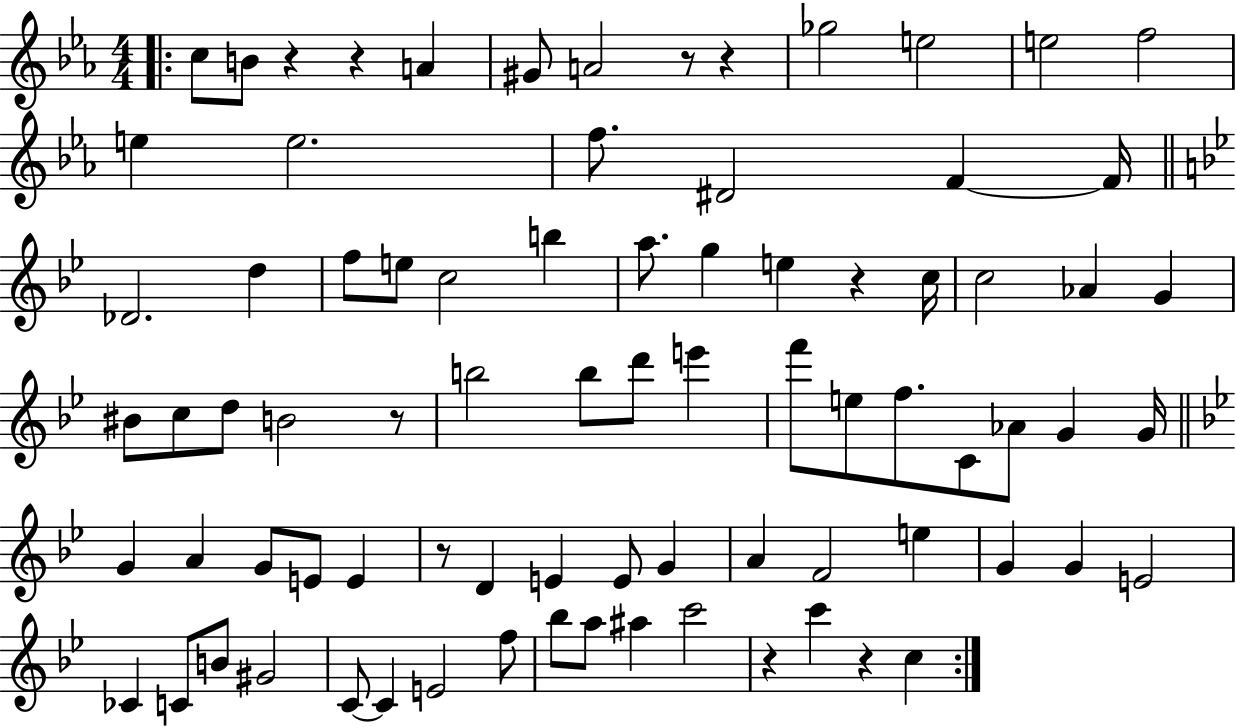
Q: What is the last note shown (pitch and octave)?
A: C5